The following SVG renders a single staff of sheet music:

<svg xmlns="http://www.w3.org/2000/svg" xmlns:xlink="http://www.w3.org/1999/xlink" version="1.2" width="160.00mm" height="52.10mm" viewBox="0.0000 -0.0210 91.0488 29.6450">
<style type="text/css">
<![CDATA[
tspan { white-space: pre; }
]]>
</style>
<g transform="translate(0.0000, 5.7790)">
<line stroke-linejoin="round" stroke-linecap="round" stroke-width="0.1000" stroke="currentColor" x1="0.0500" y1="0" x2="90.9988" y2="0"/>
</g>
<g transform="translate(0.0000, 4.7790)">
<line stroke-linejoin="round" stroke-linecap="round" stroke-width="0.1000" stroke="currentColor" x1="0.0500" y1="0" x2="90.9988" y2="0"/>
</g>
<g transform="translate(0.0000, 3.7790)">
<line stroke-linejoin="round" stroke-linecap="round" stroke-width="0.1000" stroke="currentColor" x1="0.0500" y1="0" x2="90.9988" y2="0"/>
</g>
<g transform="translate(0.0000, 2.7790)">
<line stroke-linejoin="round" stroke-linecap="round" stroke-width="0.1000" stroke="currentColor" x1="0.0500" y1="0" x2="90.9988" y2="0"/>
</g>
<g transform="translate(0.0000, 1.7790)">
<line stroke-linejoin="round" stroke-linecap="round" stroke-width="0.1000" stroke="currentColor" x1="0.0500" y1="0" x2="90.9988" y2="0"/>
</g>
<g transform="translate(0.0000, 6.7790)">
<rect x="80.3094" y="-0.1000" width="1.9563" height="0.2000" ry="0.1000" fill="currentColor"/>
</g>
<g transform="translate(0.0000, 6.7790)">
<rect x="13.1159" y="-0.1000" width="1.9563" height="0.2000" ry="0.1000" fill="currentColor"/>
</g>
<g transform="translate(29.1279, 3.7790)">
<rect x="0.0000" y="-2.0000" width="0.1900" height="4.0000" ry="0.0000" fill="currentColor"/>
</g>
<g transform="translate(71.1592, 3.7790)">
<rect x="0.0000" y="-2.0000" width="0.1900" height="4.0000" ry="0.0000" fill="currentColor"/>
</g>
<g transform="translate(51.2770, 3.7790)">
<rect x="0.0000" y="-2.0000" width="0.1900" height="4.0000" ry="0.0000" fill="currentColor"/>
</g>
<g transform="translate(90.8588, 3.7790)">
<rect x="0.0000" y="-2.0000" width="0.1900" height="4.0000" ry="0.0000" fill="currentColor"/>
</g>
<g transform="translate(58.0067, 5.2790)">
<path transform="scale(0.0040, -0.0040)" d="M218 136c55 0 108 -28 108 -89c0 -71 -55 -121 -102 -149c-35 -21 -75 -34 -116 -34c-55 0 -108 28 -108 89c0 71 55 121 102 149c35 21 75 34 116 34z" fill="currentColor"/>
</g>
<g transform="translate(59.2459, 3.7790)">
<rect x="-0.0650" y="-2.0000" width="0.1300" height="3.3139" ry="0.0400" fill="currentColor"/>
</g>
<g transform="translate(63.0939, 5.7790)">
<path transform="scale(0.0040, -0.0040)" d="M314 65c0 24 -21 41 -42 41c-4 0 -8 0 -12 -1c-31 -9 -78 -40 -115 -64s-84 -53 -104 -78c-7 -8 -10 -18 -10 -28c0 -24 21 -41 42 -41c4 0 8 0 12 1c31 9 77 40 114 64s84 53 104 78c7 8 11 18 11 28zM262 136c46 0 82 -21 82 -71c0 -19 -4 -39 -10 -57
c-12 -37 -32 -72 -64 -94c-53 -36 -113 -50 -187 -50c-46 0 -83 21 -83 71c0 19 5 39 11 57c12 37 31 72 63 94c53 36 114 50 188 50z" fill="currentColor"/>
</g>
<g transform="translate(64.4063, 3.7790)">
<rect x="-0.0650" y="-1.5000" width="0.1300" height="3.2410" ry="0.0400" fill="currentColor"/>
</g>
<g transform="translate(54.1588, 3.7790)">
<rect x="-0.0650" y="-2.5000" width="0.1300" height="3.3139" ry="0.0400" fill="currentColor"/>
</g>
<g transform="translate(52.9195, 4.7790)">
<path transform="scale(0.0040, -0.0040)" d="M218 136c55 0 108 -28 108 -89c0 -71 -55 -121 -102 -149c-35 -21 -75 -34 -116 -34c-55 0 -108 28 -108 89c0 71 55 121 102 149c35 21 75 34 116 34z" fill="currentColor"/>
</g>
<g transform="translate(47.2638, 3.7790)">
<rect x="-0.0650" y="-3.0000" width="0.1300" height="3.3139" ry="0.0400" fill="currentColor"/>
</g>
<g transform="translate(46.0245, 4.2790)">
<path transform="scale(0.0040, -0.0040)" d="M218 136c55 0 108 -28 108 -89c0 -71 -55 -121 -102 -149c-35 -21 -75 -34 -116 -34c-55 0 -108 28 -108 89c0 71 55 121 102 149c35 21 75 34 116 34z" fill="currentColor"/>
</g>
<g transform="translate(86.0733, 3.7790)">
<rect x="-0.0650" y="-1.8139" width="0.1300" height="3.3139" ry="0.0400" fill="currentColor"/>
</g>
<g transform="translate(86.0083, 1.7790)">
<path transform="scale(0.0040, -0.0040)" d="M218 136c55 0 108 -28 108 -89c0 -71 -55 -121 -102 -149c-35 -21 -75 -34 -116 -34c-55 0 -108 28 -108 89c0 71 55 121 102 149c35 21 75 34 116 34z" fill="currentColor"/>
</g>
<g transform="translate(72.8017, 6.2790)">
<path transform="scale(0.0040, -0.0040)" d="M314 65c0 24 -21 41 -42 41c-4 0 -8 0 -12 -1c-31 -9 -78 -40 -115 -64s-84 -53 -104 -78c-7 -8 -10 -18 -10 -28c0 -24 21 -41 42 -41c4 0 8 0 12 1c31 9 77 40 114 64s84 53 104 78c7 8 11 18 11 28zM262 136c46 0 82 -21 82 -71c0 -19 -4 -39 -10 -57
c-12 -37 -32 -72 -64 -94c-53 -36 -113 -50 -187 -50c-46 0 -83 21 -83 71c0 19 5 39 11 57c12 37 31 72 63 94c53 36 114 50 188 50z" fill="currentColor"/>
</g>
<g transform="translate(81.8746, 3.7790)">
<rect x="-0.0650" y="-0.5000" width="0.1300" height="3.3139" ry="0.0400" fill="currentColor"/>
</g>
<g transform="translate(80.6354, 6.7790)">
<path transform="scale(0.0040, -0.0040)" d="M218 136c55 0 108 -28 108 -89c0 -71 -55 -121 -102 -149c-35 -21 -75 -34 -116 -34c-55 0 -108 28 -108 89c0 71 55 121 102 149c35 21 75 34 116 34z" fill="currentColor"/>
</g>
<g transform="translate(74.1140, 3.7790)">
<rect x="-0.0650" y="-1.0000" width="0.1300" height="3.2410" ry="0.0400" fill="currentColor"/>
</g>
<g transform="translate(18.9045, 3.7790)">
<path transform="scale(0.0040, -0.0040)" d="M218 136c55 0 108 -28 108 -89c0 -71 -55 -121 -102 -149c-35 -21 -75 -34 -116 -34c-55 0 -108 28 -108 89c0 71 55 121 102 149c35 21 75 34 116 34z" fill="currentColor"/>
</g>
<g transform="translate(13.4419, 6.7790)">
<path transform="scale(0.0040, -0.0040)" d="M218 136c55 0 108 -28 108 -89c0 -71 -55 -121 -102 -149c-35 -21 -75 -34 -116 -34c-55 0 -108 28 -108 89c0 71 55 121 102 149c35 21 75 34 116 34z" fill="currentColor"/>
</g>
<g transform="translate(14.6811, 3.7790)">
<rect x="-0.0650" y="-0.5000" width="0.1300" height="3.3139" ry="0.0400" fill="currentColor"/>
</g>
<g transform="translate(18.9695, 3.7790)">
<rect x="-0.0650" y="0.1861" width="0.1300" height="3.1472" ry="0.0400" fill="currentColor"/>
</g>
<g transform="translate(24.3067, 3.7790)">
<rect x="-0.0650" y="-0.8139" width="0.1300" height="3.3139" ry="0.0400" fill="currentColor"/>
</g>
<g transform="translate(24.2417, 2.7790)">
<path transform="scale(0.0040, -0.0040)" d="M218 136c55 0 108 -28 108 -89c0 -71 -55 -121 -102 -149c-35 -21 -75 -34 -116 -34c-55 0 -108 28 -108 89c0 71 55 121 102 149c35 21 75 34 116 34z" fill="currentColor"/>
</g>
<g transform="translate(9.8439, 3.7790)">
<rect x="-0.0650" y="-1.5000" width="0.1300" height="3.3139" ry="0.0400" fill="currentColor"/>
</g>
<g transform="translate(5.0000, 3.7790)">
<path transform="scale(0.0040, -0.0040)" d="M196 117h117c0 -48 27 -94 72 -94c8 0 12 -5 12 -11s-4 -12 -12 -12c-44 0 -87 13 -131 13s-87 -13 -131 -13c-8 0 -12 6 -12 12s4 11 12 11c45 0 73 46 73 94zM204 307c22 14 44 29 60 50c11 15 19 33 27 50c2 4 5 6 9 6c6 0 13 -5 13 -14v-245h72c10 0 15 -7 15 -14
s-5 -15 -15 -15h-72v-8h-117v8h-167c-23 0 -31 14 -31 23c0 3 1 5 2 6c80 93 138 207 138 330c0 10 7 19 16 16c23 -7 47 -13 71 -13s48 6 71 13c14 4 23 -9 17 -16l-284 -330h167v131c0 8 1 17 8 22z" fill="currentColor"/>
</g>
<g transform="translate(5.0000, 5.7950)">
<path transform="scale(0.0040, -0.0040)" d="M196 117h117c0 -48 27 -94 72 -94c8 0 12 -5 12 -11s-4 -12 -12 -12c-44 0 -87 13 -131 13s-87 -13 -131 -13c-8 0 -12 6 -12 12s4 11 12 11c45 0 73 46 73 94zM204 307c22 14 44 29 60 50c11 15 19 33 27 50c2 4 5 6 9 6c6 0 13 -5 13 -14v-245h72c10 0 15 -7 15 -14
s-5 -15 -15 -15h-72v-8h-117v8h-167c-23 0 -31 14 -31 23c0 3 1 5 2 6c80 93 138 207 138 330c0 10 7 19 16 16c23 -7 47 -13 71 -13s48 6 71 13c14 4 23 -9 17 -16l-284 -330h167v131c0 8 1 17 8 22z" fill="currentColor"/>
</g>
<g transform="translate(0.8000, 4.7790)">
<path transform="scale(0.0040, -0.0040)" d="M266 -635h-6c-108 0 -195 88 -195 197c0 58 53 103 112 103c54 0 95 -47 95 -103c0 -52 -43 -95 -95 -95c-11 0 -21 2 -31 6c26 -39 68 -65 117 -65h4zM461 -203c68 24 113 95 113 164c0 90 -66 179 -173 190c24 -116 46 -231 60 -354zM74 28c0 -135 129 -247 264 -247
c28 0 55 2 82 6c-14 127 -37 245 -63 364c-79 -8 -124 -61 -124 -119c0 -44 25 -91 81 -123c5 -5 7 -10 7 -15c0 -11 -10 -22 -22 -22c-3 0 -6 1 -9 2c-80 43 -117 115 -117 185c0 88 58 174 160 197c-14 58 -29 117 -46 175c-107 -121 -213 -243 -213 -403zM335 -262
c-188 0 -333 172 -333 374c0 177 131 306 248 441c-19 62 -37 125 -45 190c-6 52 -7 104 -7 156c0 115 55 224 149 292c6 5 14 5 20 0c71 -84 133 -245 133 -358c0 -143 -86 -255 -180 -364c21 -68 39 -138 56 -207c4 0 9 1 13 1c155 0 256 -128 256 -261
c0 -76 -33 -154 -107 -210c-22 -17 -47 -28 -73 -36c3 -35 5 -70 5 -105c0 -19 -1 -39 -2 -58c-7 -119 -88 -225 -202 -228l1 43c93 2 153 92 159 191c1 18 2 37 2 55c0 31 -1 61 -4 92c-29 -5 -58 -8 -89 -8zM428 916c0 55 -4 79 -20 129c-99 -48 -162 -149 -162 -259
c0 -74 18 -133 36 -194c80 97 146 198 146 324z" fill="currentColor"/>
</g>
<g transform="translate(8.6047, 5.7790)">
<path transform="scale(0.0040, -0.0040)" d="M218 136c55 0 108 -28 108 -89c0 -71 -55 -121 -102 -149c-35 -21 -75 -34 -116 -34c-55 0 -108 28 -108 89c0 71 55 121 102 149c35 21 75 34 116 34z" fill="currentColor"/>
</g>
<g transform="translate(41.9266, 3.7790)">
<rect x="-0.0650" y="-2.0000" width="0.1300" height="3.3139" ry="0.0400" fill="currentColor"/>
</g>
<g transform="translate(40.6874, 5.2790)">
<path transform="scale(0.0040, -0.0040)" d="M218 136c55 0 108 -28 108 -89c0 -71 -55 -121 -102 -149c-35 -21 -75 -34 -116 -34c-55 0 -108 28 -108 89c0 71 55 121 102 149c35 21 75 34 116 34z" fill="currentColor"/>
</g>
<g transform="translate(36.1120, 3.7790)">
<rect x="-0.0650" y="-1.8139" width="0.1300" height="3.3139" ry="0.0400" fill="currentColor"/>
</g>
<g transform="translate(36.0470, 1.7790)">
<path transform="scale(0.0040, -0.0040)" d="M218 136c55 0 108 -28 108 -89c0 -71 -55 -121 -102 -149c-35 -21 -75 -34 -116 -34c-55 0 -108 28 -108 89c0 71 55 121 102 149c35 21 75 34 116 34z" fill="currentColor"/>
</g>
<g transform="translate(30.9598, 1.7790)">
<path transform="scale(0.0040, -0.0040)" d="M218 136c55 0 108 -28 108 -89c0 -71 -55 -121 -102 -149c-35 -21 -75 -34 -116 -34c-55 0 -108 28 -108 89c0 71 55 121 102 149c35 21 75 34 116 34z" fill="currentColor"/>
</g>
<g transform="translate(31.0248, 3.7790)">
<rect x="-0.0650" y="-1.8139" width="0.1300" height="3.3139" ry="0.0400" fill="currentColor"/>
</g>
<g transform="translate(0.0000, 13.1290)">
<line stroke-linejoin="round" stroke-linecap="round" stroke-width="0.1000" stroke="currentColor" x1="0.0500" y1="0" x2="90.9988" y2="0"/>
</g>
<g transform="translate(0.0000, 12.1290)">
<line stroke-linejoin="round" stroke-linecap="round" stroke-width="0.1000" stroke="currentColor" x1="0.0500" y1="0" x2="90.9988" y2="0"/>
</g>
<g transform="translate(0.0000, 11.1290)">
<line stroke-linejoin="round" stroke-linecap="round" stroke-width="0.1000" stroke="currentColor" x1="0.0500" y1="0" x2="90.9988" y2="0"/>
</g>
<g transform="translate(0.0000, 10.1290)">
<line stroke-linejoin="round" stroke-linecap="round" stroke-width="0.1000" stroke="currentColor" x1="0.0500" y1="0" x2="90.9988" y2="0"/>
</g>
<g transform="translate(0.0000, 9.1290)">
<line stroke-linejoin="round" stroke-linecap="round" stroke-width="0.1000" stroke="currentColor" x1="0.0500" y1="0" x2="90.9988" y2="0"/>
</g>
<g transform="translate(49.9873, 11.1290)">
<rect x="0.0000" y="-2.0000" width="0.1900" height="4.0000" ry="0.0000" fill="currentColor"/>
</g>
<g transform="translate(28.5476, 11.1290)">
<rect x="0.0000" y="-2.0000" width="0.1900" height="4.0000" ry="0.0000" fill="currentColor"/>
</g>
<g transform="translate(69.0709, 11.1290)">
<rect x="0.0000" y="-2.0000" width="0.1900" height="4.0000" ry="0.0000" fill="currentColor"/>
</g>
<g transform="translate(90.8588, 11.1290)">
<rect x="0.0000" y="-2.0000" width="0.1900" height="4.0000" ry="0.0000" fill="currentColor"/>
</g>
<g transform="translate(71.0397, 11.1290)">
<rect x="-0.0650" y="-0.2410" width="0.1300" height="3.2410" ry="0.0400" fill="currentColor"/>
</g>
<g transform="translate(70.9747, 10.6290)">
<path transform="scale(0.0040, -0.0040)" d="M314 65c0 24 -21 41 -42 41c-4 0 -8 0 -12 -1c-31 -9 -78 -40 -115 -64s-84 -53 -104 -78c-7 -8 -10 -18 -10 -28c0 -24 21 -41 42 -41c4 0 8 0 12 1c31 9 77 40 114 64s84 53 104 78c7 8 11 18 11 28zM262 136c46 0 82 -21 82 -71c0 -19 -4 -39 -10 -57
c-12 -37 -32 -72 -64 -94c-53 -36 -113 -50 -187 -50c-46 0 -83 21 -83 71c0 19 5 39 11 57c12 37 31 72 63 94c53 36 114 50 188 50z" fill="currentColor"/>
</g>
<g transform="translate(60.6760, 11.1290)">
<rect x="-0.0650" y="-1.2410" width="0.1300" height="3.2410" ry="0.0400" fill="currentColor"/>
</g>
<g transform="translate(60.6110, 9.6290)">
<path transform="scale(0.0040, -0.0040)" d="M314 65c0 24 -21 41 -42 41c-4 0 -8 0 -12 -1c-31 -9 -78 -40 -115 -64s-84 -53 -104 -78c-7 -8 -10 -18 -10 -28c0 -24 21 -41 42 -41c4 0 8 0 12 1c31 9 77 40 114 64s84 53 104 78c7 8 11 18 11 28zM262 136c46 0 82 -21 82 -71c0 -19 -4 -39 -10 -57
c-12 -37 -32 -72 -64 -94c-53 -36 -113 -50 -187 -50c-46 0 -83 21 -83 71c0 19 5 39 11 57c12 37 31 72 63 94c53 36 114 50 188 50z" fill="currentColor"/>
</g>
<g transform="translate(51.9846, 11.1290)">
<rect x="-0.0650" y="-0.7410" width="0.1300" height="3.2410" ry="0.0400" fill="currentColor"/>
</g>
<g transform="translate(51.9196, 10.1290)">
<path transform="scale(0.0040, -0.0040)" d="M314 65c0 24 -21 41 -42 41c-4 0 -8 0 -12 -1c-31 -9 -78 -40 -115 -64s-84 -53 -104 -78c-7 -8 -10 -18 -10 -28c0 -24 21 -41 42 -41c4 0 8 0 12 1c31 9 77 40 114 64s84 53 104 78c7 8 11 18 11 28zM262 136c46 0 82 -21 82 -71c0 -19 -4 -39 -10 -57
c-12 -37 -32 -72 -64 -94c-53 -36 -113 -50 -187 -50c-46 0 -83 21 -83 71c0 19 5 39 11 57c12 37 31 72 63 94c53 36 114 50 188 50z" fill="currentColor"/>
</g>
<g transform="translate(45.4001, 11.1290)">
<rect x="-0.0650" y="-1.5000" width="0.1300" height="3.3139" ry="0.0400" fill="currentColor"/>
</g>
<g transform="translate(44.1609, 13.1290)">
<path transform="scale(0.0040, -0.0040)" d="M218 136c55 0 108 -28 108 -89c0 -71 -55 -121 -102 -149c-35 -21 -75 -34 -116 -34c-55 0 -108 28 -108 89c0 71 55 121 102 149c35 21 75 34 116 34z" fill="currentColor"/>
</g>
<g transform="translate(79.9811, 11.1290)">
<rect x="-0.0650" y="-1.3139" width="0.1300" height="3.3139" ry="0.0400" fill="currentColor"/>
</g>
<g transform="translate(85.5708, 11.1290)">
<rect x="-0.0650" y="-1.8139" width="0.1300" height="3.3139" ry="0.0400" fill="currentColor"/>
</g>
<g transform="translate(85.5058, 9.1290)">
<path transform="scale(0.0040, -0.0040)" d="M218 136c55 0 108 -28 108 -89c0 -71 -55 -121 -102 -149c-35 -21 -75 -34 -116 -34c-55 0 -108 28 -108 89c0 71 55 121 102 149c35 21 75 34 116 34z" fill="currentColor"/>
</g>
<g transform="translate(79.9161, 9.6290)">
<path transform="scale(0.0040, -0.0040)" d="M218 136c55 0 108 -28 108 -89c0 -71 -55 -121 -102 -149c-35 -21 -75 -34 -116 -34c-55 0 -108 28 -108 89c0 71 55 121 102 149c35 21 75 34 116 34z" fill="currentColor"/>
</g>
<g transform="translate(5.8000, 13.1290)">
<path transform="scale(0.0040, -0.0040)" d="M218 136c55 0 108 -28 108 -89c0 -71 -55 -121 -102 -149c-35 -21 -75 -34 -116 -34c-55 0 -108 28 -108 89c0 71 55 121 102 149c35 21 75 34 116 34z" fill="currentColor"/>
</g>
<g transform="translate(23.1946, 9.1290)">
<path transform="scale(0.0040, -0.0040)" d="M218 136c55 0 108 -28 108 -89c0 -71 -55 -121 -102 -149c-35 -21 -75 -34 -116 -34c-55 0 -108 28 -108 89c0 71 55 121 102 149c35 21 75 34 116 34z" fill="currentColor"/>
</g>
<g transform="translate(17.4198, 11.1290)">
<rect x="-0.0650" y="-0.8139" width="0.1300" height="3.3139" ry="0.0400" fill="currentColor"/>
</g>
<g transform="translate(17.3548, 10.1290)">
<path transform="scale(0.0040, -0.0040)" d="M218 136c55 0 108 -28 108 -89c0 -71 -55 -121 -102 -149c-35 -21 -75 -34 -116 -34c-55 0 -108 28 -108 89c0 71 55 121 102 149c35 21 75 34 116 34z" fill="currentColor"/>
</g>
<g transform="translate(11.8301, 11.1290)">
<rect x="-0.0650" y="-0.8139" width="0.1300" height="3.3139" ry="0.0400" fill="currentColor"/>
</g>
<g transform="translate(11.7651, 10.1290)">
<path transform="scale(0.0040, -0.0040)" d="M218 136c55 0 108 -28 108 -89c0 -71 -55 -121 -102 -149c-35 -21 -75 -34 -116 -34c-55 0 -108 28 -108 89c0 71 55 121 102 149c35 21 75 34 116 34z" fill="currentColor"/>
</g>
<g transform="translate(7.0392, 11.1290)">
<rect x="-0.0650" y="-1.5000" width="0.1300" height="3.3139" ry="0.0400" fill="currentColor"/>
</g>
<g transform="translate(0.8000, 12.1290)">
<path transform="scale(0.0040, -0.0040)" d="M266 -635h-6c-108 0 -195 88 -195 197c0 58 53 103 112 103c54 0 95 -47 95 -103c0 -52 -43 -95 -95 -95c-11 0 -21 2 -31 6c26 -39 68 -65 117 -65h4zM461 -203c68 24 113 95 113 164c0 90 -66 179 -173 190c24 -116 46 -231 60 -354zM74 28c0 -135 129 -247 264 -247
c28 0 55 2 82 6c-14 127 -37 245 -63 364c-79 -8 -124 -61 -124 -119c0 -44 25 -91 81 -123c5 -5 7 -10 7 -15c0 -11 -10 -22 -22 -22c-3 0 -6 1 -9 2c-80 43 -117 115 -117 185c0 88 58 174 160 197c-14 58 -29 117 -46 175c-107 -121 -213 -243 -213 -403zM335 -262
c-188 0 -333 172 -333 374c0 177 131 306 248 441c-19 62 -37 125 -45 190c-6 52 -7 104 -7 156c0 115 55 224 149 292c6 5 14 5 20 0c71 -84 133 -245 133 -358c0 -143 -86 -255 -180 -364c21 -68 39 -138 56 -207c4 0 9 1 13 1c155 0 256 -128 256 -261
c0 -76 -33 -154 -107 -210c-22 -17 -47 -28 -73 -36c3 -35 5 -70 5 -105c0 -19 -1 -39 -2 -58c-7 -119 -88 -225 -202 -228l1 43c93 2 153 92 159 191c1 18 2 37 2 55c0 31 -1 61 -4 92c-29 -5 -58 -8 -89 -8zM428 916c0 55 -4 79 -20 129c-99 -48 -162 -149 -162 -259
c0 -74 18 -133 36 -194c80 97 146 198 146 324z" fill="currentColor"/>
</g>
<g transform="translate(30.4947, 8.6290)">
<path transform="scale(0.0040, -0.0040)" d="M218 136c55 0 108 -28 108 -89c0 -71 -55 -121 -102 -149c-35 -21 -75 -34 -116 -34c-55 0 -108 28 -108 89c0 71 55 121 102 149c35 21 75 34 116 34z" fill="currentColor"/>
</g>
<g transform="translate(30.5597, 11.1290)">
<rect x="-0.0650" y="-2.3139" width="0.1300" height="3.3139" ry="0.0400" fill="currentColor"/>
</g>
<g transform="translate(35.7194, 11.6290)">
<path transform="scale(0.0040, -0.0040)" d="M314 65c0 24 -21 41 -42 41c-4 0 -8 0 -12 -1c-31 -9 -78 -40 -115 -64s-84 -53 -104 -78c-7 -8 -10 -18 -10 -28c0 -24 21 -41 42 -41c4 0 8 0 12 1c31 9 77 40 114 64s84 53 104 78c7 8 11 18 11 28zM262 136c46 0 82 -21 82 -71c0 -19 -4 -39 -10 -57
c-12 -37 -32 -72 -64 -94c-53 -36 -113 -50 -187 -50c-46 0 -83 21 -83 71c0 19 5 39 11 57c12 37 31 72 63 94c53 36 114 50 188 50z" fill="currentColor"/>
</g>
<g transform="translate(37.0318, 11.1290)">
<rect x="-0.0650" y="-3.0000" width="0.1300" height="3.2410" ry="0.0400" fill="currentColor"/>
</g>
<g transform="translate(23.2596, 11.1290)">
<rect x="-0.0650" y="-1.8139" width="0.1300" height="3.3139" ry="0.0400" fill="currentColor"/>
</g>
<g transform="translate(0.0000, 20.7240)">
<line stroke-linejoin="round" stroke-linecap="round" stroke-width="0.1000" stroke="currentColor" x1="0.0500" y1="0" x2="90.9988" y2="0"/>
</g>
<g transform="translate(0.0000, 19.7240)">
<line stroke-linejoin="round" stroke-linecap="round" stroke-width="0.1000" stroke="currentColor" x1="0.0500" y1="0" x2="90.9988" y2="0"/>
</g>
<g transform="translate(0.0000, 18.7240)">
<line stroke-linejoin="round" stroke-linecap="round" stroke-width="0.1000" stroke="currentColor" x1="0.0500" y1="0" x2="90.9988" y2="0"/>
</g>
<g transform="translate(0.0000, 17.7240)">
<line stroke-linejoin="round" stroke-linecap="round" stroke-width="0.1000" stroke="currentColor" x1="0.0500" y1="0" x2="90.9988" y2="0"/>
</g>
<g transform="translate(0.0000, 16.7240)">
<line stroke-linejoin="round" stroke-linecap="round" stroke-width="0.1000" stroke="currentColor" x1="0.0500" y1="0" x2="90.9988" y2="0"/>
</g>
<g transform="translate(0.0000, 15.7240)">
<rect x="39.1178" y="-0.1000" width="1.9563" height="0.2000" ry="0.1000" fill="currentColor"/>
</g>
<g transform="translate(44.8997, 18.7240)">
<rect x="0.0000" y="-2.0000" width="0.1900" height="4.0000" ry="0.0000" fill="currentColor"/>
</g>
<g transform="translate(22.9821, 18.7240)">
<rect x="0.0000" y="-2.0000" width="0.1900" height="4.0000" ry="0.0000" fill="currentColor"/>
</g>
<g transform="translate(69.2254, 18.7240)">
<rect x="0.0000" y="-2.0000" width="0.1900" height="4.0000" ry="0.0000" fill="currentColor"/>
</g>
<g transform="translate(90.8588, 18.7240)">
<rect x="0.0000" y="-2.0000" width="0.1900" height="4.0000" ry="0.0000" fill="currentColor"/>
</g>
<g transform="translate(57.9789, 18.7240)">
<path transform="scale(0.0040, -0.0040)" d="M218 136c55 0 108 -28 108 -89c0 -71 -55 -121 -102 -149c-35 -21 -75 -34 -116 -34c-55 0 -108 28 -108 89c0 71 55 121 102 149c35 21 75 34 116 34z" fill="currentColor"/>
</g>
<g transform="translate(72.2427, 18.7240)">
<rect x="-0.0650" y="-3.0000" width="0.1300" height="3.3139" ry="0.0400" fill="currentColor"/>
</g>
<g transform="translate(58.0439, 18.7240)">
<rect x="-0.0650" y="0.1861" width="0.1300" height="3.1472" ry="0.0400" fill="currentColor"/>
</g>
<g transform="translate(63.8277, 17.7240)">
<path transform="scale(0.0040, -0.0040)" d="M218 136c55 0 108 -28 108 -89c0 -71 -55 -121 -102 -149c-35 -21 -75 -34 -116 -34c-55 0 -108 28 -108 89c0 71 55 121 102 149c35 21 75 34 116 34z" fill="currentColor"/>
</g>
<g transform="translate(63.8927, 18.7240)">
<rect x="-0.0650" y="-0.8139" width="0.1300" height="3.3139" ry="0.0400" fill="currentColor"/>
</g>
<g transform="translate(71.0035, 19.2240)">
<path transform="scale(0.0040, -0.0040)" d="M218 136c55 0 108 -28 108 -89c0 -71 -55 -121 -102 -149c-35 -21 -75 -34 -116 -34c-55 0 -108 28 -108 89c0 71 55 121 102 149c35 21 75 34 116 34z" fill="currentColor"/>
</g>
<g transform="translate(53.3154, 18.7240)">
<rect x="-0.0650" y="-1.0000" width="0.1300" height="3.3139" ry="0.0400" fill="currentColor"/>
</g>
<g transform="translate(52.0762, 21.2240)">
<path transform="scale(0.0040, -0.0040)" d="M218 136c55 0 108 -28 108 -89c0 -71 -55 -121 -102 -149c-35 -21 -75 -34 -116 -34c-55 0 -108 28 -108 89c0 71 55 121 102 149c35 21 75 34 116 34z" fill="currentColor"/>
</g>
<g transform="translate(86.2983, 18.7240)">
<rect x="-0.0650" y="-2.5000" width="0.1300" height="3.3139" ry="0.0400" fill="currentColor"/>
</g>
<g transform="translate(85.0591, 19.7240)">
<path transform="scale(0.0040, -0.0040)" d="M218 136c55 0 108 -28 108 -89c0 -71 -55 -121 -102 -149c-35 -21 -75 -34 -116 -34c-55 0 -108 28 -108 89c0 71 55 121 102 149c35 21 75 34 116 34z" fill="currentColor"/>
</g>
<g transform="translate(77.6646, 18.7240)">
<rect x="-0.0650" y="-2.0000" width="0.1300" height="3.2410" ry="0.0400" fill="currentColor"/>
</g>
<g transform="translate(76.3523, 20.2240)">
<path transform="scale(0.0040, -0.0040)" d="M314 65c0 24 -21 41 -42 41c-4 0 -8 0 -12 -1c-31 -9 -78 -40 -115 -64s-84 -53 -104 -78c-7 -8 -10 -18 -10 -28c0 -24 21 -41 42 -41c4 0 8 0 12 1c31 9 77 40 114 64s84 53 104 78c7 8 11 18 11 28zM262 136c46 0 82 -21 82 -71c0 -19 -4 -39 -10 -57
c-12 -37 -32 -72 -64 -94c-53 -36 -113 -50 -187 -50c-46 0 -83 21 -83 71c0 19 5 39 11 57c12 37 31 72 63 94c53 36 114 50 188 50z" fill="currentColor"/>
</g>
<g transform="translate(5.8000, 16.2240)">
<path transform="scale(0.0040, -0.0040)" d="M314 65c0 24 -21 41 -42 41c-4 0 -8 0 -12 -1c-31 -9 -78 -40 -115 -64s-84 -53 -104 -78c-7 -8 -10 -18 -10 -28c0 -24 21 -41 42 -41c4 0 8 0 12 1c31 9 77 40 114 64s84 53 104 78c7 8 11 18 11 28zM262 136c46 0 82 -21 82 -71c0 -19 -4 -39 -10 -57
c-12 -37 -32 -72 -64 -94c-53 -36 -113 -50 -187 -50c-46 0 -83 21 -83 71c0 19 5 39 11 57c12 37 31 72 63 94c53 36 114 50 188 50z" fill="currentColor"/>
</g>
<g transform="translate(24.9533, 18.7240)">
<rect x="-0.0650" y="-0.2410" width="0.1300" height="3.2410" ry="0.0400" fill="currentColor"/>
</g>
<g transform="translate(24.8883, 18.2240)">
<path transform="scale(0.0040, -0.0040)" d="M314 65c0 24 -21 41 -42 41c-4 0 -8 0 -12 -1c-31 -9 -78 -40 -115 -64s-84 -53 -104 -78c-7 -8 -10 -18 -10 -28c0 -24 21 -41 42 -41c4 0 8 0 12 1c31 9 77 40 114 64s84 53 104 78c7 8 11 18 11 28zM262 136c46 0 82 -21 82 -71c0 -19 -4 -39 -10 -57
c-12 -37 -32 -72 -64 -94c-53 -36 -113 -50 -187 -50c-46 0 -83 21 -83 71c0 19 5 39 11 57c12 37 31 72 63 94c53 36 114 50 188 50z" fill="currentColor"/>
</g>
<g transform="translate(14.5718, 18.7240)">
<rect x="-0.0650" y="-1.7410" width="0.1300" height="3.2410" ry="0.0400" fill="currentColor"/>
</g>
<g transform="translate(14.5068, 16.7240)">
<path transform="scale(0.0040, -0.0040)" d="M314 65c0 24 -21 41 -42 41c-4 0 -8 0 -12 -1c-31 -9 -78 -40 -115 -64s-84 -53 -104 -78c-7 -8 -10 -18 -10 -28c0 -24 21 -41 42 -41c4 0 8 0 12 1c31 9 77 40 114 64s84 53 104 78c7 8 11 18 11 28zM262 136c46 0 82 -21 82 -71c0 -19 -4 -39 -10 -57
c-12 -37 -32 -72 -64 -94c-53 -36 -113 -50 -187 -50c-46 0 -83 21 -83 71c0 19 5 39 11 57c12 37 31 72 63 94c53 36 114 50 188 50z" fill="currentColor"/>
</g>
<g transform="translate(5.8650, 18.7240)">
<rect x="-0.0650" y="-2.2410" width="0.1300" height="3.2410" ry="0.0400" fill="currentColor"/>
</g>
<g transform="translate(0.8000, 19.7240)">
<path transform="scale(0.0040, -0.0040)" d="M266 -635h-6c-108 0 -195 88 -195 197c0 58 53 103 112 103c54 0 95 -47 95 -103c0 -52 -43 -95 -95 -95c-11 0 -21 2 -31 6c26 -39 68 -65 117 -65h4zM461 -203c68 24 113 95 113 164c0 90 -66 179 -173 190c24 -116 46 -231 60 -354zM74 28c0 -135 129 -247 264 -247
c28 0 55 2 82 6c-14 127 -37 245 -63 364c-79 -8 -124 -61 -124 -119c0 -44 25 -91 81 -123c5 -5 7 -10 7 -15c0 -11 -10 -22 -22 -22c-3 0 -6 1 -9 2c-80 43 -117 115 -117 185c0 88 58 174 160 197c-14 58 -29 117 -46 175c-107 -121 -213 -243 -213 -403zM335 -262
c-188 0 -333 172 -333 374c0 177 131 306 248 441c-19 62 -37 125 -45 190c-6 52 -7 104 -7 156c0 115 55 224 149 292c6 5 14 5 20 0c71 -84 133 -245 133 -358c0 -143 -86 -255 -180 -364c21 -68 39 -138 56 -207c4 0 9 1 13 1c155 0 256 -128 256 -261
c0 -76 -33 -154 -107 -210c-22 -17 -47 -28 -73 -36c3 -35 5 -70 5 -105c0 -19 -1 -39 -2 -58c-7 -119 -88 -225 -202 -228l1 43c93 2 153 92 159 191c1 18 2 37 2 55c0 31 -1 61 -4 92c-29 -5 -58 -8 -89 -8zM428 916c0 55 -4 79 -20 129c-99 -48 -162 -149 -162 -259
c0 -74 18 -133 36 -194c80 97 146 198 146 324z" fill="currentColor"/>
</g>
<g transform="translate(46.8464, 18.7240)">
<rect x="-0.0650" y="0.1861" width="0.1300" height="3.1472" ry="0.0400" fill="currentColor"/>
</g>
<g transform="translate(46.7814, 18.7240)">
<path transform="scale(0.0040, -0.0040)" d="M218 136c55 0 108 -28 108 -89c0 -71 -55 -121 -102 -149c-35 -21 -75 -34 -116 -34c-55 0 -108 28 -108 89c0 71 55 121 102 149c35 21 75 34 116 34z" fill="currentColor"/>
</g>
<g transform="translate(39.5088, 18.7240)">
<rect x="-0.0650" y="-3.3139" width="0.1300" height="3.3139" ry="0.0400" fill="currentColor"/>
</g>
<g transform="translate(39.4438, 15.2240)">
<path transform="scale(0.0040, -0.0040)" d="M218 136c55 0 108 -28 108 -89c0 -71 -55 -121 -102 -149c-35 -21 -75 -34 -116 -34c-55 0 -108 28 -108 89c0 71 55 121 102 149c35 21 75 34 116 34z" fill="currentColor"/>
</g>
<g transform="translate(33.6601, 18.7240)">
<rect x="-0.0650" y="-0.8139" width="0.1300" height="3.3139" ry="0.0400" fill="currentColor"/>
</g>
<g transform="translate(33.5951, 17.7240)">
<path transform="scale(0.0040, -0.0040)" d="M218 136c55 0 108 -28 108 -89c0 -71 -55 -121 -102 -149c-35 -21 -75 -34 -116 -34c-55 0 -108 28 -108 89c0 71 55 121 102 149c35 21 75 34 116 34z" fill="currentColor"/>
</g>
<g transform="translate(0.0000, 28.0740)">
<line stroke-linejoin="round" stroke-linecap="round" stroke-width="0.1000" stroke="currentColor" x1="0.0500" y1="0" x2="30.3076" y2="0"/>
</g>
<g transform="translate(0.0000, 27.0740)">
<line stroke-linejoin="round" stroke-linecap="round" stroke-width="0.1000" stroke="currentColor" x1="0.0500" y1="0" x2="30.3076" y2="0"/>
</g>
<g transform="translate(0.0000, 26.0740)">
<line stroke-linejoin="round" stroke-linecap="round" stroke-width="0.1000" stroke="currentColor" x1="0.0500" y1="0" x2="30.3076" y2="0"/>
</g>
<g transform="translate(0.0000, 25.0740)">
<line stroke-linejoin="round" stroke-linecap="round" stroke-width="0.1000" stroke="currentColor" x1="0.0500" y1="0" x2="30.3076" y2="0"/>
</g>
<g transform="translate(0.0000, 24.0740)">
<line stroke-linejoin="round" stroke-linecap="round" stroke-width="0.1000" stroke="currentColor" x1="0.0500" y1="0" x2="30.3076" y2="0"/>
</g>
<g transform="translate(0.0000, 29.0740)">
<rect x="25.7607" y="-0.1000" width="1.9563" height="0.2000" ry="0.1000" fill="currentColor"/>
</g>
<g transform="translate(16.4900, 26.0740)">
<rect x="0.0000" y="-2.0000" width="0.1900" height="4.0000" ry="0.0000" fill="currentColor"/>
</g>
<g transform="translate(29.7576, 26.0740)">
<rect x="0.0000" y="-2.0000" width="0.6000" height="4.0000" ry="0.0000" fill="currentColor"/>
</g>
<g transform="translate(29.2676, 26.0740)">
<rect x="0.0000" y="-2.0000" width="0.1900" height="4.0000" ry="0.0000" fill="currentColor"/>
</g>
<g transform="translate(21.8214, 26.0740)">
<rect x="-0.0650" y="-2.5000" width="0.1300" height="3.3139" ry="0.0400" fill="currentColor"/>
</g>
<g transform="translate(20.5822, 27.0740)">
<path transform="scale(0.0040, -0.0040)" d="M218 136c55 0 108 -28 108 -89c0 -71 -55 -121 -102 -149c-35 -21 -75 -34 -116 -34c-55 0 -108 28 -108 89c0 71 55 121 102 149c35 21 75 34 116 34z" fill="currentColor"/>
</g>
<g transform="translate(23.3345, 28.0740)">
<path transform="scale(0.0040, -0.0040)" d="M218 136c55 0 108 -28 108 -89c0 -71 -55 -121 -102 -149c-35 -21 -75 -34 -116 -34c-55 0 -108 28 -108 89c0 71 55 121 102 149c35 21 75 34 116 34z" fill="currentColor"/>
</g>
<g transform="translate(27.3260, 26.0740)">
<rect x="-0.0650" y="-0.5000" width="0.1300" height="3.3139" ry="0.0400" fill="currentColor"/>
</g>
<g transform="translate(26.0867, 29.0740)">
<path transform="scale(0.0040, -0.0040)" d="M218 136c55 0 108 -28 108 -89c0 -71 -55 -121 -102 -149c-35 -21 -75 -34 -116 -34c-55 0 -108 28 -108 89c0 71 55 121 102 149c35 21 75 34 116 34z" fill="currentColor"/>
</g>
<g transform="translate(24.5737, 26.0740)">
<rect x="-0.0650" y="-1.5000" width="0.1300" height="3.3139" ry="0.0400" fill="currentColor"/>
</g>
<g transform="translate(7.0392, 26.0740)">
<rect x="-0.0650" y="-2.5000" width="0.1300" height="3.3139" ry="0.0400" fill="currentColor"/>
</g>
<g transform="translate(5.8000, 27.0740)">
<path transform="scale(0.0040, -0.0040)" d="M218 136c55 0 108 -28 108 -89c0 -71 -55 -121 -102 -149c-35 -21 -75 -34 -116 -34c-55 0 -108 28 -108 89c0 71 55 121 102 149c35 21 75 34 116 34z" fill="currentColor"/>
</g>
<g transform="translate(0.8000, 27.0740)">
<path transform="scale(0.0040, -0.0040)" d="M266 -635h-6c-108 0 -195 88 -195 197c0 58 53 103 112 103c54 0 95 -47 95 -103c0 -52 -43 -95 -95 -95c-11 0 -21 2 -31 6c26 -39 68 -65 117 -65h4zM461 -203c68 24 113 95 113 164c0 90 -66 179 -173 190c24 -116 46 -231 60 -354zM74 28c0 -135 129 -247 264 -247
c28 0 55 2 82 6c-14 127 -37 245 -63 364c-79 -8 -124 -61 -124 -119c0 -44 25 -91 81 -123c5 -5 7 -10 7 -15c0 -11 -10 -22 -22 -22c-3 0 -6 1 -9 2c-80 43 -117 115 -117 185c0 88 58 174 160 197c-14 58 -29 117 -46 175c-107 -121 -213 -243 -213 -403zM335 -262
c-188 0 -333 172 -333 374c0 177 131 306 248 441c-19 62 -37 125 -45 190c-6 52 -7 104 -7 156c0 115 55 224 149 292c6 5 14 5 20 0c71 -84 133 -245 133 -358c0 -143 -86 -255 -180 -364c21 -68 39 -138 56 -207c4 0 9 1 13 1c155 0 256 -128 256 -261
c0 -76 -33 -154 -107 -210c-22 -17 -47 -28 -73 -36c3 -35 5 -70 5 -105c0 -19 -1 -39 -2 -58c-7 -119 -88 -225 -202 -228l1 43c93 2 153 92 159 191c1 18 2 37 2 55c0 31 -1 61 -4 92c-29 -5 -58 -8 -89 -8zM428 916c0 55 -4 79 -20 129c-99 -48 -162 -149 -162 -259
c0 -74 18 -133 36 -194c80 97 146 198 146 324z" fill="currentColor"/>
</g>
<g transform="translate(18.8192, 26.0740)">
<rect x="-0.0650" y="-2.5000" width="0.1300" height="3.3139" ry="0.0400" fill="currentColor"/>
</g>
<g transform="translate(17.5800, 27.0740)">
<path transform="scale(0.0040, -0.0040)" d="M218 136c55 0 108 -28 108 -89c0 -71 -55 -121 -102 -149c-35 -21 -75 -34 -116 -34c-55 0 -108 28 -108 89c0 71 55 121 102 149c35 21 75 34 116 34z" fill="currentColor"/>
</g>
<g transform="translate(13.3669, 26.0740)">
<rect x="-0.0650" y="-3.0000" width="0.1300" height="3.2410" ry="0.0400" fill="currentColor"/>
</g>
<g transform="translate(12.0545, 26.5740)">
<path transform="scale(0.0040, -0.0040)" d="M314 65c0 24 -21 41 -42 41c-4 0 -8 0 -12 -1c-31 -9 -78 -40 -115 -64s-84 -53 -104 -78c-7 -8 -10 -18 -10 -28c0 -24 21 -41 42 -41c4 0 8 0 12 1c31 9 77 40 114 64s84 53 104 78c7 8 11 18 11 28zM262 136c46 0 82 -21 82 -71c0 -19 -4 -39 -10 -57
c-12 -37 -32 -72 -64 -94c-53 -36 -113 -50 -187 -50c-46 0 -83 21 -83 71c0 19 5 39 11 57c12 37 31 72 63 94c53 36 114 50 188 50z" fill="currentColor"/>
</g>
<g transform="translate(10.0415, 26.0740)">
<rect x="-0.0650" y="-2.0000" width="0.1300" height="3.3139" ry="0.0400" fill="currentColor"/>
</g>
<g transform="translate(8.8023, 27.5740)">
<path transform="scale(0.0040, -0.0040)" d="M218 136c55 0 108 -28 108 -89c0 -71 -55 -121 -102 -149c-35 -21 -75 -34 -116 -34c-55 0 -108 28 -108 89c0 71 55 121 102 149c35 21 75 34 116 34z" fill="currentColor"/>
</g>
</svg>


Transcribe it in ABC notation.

X:1
T:
M:4/4
L:1/8
K:C
E2 C2 B2 d2 | f2 f2 F2 A2 | G2 F2 E4 | D4 C2 f2 |
E2 d2 d2 f2 | g2 A4 E2 | d4 e4 | c4 e2 f2 |
g4 f4 | c4 d2 b2 | B2 D2 B2 d2 | A2 F4 G2 |
G2 F2 A4 | G2 G2 E2 C2 |]